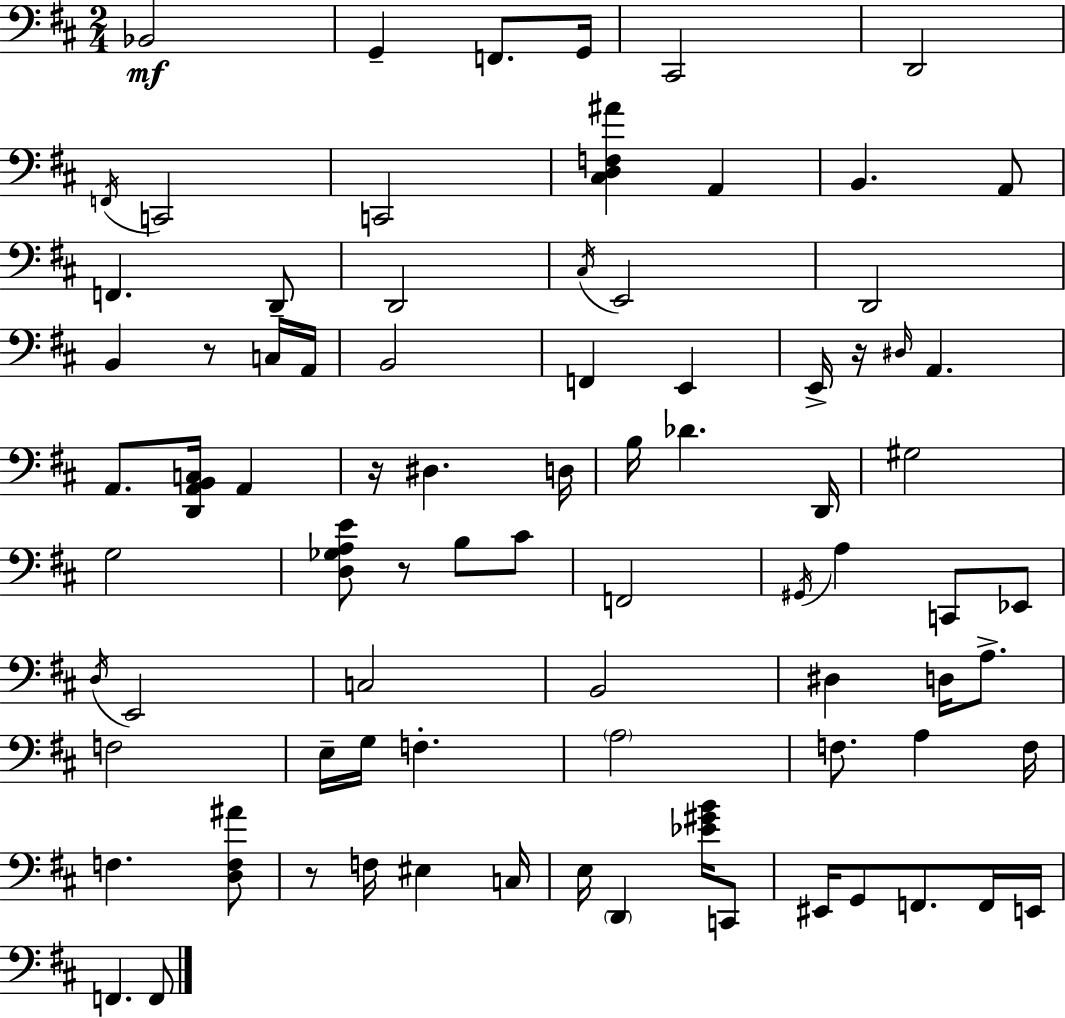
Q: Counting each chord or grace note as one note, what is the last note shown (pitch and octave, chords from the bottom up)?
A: F2